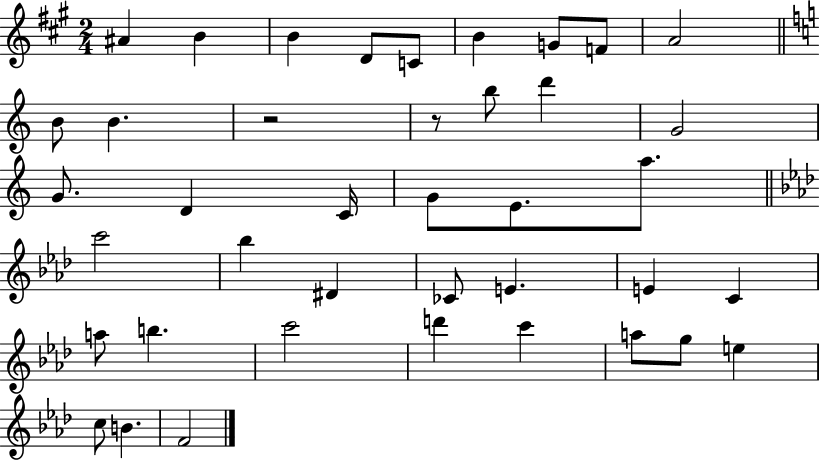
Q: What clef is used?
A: treble